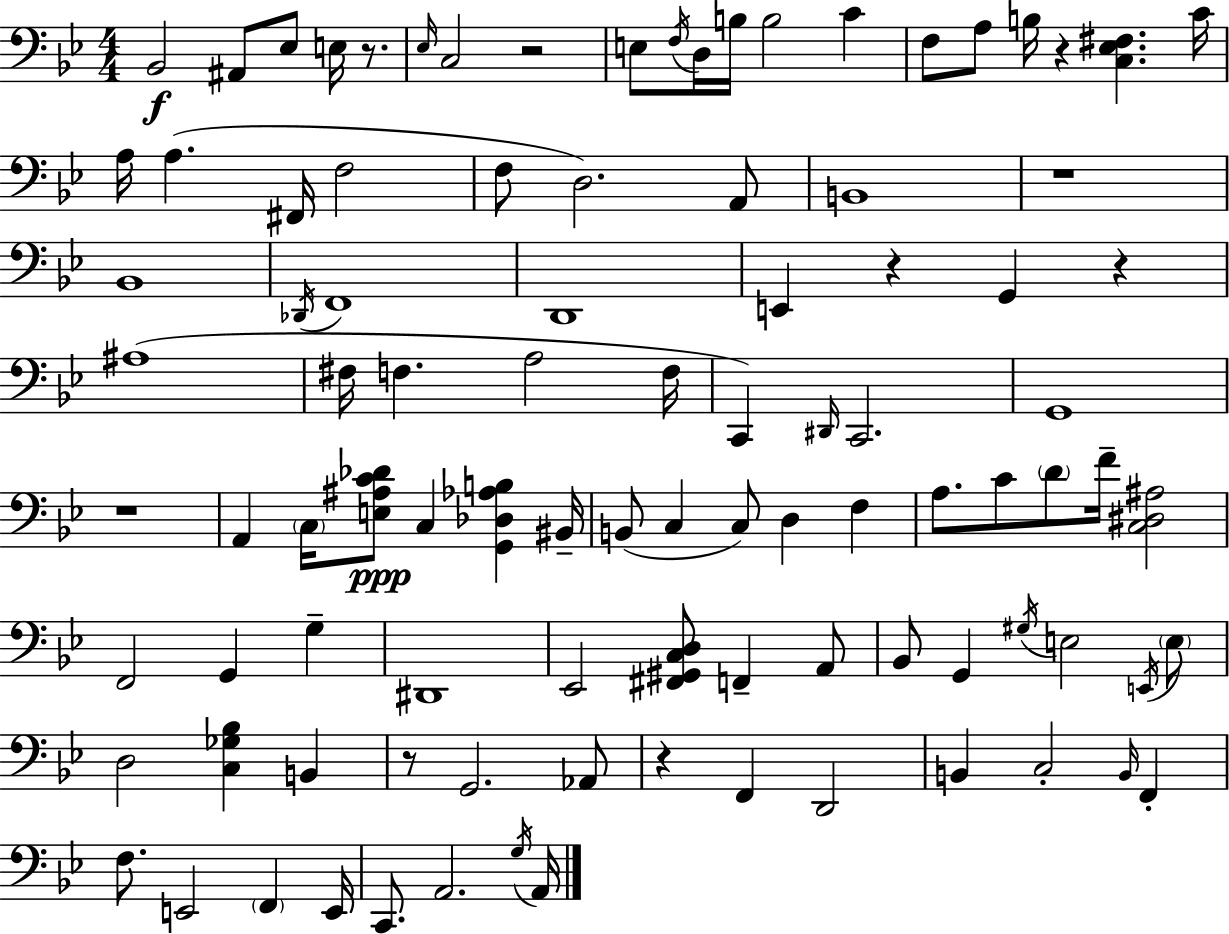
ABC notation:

X:1
T:
M:4/4
L:1/8
K:Bb clef=bass
!f!B,,4 ^A,, E, =E,/2 z3/2 | {E,/2} C,4 z4 | =E, {/F,/2} D,/2 =B,/2 =B,4 C2 | F, A, =B,/2 z2 [C,E,^F,]3 C/2 |
A,/2 (A,3 ^F,,/2 =F,4 | F, D,6) A,, | =B,,8 | z8 |
B,,8 | {/_D,,/2} F,,8 | D,,8 | =E,,2 z2 G,,2 z2 |
(^A,8 | ^F,/2 =F,3 A,4 =F,/2 | C,,2) {^D,,/2} C,,6 | G,,8 |
z8 | A,,2 C,/2 !ppp![=E,^A,C_D] C,2 [G,,_D,_A,=B,]2 !tenuto!^B,,/2 | (=B,, C,2 C,) D,2 F,2 | A,3/2 C D !tenuto!F/2 [C,^D,^A,]4 |
F,,4 G,,2 !tenuto!G,2 | ^D,,8 | E,,4 [^F,,^G,,C,D,] !tenuto!=F,,2 A,, | B,, G,,2 {/^G,/2} =E,4 {/=E,,/2} =E, |
D,4 [C,_G,B,]2 =B,,2 | z G,,6 _A,, | z2 F,,2 D,,4 | =B,,2 .C,4 {=B,,/2} .F,,2 |
F,3/2 =E,,4 F,,2 =E,,/2 | C,,3/2 A,,6 {/G,/2} A,,/2 |]